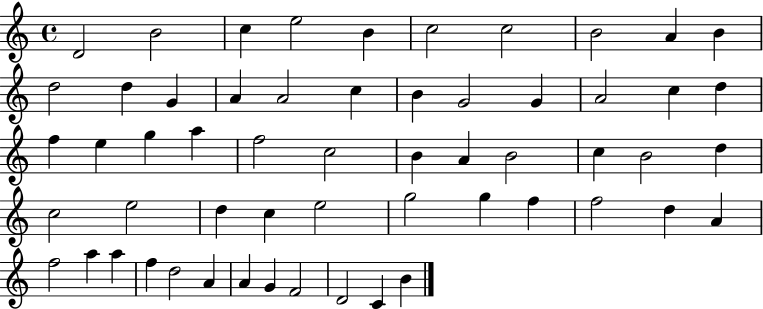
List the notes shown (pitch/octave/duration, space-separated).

D4/h B4/h C5/q E5/h B4/q C5/h C5/h B4/h A4/q B4/q D5/h D5/q G4/q A4/q A4/h C5/q B4/q G4/h G4/q A4/h C5/q D5/q F5/q E5/q G5/q A5/q F5/h C5/h B4/q A4/q B4/h C5/q B4/h D5/q C5/h E5/h D5/q C5/q E5/h G5/h G5/q F5/q F5/h D5/q A4/q F5/h A5/q A5/q F5/q D5/h A4/q A4/q G4/q F4/h D4/h C4/q B4/q